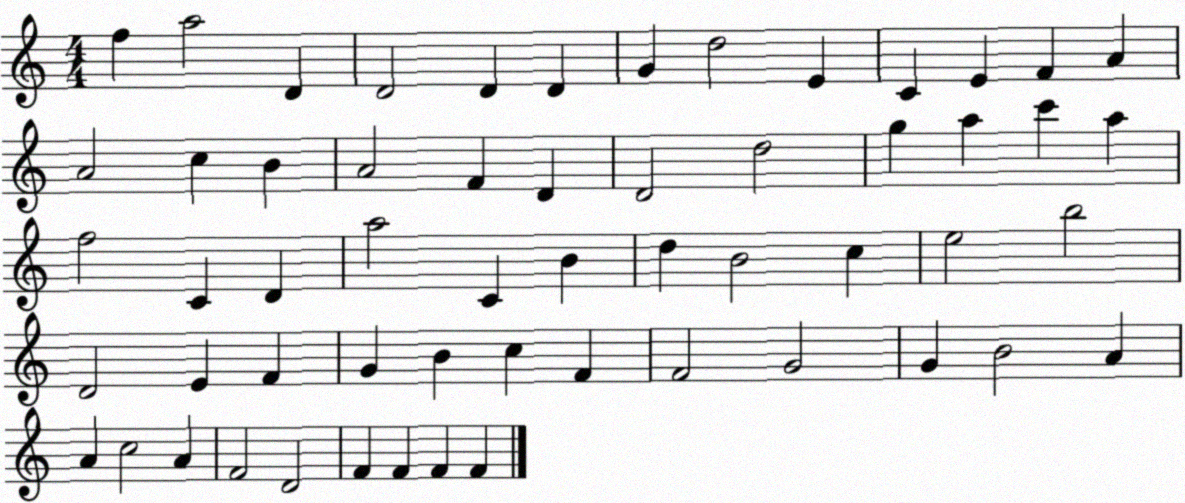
X:1
T:
M:4/4
L:1/8
K:C
f2 a4 D2 | D4 D2 D2 | G2 d4 E2 | C2 E2 F2 A2 |
A4 c2 B2 | A4 F2 D2 | D4 d4 | g2 a2 c'2 a2 |
f4 C2 D2 | a4 C2 B2 | d2 B4 c2 | e4 b4 |
D4 E2 F2 | G2 B2 c2 F2 | F4 G4 | G2 B4 A2 |
A2 c4 A2 | F4 D4 | F2 F2 F2 F2 |]